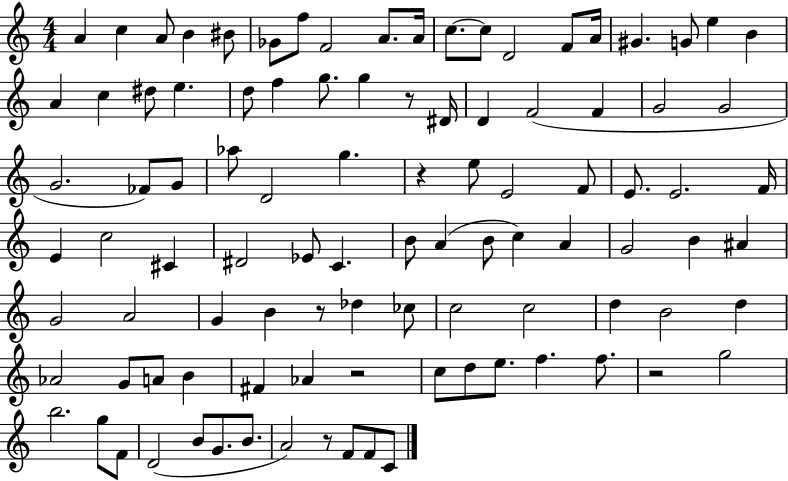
{
  \clef treble
  \numericTimeSignature
  \time 4/4
  \key c \major
  a'4 c''4 a'8 b'4 bis'8 | ges'8 f''8 f'2 a'8. a'16 | c''8.~ c''8 d'2 f'8 a'16 | gis'4. g'8 e''4 b'4 | \break a'4 c''4 dis''8 e''4. | d''8 f''4 g''8. g''4 r8 dis'16 | d'4 f'2( f'4 | g'2 g'2 | \break g'2. fes'8) g'8 | aes''8 d'2 g''4. | r4 e''8 e'2 f'8 | e'8. e'2. f'16 | \break e'4 c''2 cis'4 | dis'2 ees'8 c'4. | b'8 a'4( b'8 c''4) a'4 | g'2 b'4 ais'4 | \break g'2 a'2 | g'4 b'4 r8 des''4 ces''8 | c''2 c''2 | d''4 b'2 d''4 | \break aes'2 g'8 a'8 b'4 | fis'4 aes'4 r2 | c''8 d''8 e''8. f''4. f''8. | r2 g''2 | \break b''2. g''8 f'8 | d'2( b'8 g'8. b'8. | a'2) r8 f'8 f'8 c'8 | \bar "|."
}